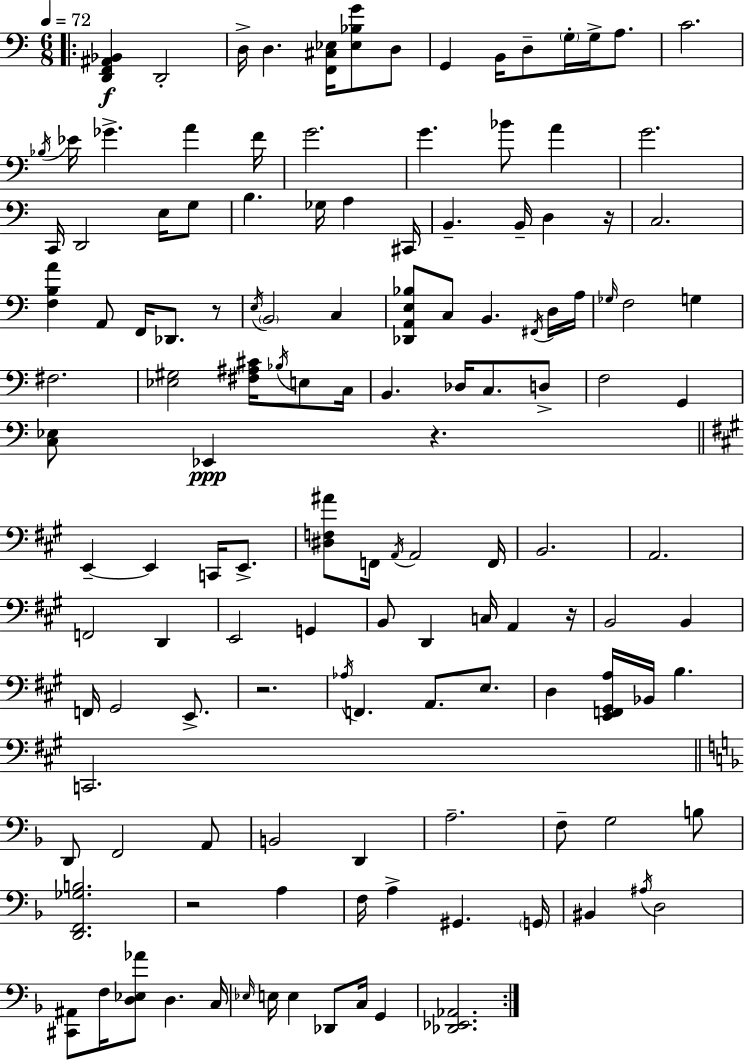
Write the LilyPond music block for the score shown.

{
  \clef bass
  \numericTimeSignature
  \time 6/8
  \key a \minor
  \tempo 4 = 72
  \repeat volta 2 { \bar ".|:" <d, f, ais, bes,>4\f d,2-. | d16-> d4. <f, cis ees>16 <ees bes g'>8 d8 | g,4 b,16 d8-- \parenthesize g16-. g16-> a8. | c'2. | \break \acciaccatura { bes16 } ees'16 ges'4.-> a'4 f'16 | g'2. | g'4. bes'8 a'4 | g'2. | \break c,16 d,2 e16 g8 | b4. ges16 a4 cis,16 | b,4.-- b,16-- d4 r16 | c2. | \break <f b a'>4 a,8 f,16 des,8. r8 | \acciaccatura { e16 } \parenthesize b,2 c4 | <des, a, e bes>8 c8 b,4. \acciaccatura { fis,16 } d16 a16 | \grace { ges16 } f2 g4 | \break fis2. | <ees gis>2 <fis ais cis'>16 \acciaccatura { bes16 } e8 c16 | b,4. des16 c8. d8-> | f2 g,4 | \break <c ees>8 ees,4\ppp r4. | \bar "||" \break \key a \major e,4--~ e,4 c,16 e,8.-> | <dis f ais'>8 f,16 \acciaccatura { a,16 } a,2 f,16 | b,2. | a,2. | \break f,2 d,4 | e,2 g,4 | b,8 d,4 c16 a,4 r16 | b,2 b,4 | \break f,16 gis,2 e,8.-> | r2. | \acciaccatura { aes16 } f,4. a,8. e8. | d4 <e, f, gis, a>16 bes,16 b4. | \break c,2. | \bar "||" \break \key f \major d,8 f,2 a,8 | b,2 d,4 | a2.-- | f8-- g2 b8 | \break <d, f, ges b>2. | r2 a4 | f16 a4-> gis,4. \parenthesize g,16 | bis,4 \acciaccatura { ais16 } d2 | \break <cis, ais,>8 f16 <d ees aes'>8 d4. c16 | \grace { ees16 } e16 e4 des,8 c16 g,4 | <des, ees, aes,>2. | }
}